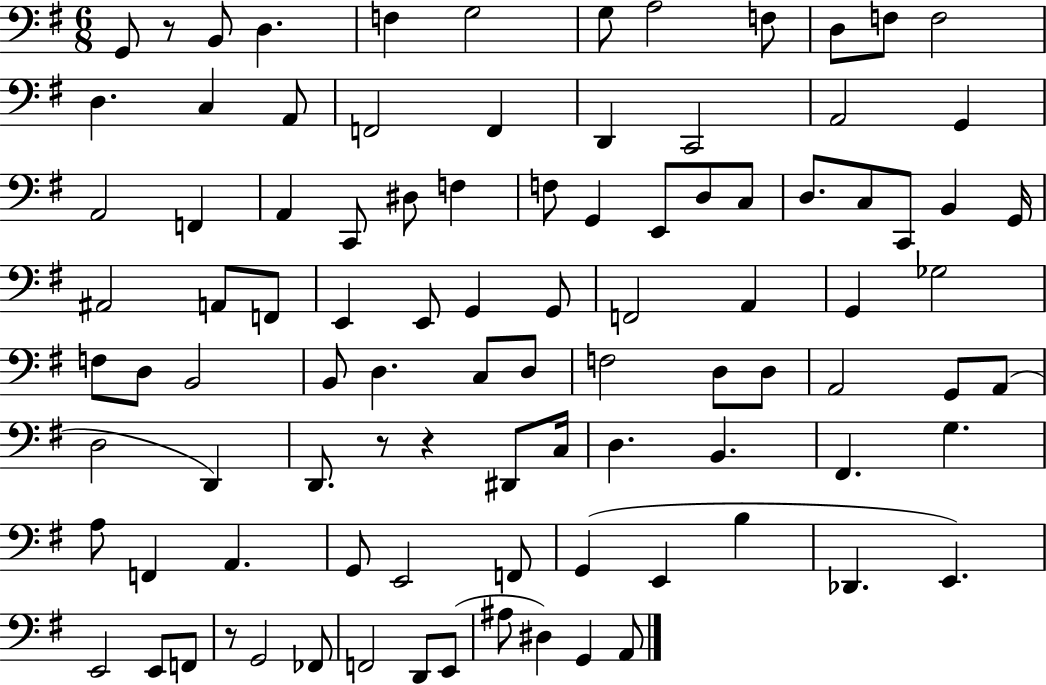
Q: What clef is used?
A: bass